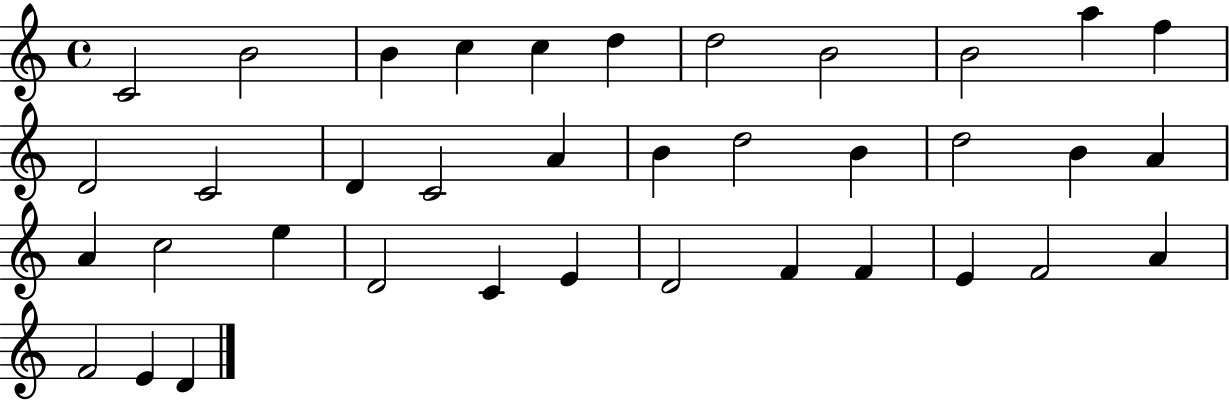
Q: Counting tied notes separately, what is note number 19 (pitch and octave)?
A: B4